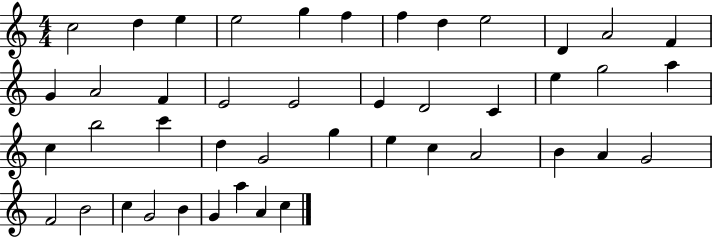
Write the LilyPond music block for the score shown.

{
  \clef treble
  \numericTimeSignature
  \time 4/4
  \key c \major
  c''2 d''4 e''4 | e''2 g''4 f''4 | f''4 d''4 e''2 | d'4 a'2 f'4 | \break g'4 a'2 f'4 | e'2 e'2 | e'4 d'2 c'4 | e''4 g''2 a''4 | \break c''4 b''2 c'''4 | d''4 g'2 g''4 | e''4 c''4 a'2 | b'4 a'4 g'2 | \break f'2 b'2 | c''4 g'2 b'4 | g'4 a''4 a'4 c''4 | \bar "|."
}